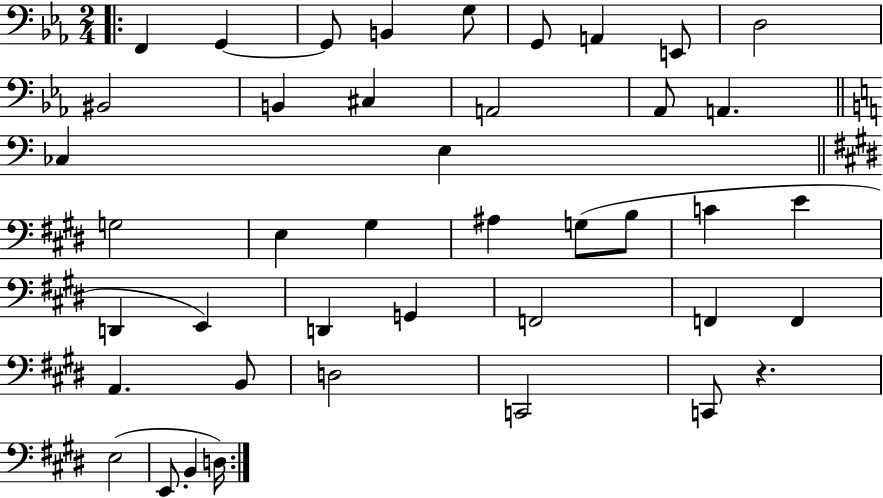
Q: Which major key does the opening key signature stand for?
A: Eb major